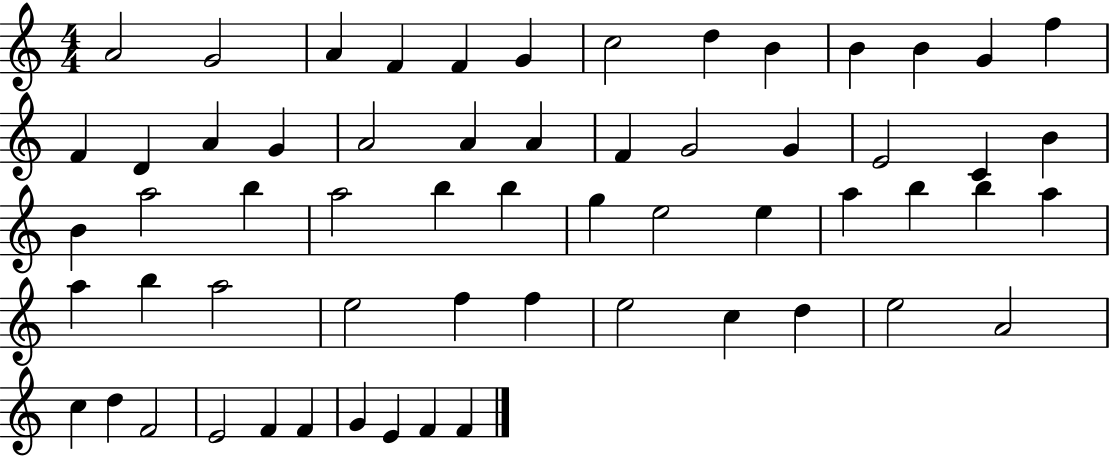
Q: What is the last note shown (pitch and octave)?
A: F4